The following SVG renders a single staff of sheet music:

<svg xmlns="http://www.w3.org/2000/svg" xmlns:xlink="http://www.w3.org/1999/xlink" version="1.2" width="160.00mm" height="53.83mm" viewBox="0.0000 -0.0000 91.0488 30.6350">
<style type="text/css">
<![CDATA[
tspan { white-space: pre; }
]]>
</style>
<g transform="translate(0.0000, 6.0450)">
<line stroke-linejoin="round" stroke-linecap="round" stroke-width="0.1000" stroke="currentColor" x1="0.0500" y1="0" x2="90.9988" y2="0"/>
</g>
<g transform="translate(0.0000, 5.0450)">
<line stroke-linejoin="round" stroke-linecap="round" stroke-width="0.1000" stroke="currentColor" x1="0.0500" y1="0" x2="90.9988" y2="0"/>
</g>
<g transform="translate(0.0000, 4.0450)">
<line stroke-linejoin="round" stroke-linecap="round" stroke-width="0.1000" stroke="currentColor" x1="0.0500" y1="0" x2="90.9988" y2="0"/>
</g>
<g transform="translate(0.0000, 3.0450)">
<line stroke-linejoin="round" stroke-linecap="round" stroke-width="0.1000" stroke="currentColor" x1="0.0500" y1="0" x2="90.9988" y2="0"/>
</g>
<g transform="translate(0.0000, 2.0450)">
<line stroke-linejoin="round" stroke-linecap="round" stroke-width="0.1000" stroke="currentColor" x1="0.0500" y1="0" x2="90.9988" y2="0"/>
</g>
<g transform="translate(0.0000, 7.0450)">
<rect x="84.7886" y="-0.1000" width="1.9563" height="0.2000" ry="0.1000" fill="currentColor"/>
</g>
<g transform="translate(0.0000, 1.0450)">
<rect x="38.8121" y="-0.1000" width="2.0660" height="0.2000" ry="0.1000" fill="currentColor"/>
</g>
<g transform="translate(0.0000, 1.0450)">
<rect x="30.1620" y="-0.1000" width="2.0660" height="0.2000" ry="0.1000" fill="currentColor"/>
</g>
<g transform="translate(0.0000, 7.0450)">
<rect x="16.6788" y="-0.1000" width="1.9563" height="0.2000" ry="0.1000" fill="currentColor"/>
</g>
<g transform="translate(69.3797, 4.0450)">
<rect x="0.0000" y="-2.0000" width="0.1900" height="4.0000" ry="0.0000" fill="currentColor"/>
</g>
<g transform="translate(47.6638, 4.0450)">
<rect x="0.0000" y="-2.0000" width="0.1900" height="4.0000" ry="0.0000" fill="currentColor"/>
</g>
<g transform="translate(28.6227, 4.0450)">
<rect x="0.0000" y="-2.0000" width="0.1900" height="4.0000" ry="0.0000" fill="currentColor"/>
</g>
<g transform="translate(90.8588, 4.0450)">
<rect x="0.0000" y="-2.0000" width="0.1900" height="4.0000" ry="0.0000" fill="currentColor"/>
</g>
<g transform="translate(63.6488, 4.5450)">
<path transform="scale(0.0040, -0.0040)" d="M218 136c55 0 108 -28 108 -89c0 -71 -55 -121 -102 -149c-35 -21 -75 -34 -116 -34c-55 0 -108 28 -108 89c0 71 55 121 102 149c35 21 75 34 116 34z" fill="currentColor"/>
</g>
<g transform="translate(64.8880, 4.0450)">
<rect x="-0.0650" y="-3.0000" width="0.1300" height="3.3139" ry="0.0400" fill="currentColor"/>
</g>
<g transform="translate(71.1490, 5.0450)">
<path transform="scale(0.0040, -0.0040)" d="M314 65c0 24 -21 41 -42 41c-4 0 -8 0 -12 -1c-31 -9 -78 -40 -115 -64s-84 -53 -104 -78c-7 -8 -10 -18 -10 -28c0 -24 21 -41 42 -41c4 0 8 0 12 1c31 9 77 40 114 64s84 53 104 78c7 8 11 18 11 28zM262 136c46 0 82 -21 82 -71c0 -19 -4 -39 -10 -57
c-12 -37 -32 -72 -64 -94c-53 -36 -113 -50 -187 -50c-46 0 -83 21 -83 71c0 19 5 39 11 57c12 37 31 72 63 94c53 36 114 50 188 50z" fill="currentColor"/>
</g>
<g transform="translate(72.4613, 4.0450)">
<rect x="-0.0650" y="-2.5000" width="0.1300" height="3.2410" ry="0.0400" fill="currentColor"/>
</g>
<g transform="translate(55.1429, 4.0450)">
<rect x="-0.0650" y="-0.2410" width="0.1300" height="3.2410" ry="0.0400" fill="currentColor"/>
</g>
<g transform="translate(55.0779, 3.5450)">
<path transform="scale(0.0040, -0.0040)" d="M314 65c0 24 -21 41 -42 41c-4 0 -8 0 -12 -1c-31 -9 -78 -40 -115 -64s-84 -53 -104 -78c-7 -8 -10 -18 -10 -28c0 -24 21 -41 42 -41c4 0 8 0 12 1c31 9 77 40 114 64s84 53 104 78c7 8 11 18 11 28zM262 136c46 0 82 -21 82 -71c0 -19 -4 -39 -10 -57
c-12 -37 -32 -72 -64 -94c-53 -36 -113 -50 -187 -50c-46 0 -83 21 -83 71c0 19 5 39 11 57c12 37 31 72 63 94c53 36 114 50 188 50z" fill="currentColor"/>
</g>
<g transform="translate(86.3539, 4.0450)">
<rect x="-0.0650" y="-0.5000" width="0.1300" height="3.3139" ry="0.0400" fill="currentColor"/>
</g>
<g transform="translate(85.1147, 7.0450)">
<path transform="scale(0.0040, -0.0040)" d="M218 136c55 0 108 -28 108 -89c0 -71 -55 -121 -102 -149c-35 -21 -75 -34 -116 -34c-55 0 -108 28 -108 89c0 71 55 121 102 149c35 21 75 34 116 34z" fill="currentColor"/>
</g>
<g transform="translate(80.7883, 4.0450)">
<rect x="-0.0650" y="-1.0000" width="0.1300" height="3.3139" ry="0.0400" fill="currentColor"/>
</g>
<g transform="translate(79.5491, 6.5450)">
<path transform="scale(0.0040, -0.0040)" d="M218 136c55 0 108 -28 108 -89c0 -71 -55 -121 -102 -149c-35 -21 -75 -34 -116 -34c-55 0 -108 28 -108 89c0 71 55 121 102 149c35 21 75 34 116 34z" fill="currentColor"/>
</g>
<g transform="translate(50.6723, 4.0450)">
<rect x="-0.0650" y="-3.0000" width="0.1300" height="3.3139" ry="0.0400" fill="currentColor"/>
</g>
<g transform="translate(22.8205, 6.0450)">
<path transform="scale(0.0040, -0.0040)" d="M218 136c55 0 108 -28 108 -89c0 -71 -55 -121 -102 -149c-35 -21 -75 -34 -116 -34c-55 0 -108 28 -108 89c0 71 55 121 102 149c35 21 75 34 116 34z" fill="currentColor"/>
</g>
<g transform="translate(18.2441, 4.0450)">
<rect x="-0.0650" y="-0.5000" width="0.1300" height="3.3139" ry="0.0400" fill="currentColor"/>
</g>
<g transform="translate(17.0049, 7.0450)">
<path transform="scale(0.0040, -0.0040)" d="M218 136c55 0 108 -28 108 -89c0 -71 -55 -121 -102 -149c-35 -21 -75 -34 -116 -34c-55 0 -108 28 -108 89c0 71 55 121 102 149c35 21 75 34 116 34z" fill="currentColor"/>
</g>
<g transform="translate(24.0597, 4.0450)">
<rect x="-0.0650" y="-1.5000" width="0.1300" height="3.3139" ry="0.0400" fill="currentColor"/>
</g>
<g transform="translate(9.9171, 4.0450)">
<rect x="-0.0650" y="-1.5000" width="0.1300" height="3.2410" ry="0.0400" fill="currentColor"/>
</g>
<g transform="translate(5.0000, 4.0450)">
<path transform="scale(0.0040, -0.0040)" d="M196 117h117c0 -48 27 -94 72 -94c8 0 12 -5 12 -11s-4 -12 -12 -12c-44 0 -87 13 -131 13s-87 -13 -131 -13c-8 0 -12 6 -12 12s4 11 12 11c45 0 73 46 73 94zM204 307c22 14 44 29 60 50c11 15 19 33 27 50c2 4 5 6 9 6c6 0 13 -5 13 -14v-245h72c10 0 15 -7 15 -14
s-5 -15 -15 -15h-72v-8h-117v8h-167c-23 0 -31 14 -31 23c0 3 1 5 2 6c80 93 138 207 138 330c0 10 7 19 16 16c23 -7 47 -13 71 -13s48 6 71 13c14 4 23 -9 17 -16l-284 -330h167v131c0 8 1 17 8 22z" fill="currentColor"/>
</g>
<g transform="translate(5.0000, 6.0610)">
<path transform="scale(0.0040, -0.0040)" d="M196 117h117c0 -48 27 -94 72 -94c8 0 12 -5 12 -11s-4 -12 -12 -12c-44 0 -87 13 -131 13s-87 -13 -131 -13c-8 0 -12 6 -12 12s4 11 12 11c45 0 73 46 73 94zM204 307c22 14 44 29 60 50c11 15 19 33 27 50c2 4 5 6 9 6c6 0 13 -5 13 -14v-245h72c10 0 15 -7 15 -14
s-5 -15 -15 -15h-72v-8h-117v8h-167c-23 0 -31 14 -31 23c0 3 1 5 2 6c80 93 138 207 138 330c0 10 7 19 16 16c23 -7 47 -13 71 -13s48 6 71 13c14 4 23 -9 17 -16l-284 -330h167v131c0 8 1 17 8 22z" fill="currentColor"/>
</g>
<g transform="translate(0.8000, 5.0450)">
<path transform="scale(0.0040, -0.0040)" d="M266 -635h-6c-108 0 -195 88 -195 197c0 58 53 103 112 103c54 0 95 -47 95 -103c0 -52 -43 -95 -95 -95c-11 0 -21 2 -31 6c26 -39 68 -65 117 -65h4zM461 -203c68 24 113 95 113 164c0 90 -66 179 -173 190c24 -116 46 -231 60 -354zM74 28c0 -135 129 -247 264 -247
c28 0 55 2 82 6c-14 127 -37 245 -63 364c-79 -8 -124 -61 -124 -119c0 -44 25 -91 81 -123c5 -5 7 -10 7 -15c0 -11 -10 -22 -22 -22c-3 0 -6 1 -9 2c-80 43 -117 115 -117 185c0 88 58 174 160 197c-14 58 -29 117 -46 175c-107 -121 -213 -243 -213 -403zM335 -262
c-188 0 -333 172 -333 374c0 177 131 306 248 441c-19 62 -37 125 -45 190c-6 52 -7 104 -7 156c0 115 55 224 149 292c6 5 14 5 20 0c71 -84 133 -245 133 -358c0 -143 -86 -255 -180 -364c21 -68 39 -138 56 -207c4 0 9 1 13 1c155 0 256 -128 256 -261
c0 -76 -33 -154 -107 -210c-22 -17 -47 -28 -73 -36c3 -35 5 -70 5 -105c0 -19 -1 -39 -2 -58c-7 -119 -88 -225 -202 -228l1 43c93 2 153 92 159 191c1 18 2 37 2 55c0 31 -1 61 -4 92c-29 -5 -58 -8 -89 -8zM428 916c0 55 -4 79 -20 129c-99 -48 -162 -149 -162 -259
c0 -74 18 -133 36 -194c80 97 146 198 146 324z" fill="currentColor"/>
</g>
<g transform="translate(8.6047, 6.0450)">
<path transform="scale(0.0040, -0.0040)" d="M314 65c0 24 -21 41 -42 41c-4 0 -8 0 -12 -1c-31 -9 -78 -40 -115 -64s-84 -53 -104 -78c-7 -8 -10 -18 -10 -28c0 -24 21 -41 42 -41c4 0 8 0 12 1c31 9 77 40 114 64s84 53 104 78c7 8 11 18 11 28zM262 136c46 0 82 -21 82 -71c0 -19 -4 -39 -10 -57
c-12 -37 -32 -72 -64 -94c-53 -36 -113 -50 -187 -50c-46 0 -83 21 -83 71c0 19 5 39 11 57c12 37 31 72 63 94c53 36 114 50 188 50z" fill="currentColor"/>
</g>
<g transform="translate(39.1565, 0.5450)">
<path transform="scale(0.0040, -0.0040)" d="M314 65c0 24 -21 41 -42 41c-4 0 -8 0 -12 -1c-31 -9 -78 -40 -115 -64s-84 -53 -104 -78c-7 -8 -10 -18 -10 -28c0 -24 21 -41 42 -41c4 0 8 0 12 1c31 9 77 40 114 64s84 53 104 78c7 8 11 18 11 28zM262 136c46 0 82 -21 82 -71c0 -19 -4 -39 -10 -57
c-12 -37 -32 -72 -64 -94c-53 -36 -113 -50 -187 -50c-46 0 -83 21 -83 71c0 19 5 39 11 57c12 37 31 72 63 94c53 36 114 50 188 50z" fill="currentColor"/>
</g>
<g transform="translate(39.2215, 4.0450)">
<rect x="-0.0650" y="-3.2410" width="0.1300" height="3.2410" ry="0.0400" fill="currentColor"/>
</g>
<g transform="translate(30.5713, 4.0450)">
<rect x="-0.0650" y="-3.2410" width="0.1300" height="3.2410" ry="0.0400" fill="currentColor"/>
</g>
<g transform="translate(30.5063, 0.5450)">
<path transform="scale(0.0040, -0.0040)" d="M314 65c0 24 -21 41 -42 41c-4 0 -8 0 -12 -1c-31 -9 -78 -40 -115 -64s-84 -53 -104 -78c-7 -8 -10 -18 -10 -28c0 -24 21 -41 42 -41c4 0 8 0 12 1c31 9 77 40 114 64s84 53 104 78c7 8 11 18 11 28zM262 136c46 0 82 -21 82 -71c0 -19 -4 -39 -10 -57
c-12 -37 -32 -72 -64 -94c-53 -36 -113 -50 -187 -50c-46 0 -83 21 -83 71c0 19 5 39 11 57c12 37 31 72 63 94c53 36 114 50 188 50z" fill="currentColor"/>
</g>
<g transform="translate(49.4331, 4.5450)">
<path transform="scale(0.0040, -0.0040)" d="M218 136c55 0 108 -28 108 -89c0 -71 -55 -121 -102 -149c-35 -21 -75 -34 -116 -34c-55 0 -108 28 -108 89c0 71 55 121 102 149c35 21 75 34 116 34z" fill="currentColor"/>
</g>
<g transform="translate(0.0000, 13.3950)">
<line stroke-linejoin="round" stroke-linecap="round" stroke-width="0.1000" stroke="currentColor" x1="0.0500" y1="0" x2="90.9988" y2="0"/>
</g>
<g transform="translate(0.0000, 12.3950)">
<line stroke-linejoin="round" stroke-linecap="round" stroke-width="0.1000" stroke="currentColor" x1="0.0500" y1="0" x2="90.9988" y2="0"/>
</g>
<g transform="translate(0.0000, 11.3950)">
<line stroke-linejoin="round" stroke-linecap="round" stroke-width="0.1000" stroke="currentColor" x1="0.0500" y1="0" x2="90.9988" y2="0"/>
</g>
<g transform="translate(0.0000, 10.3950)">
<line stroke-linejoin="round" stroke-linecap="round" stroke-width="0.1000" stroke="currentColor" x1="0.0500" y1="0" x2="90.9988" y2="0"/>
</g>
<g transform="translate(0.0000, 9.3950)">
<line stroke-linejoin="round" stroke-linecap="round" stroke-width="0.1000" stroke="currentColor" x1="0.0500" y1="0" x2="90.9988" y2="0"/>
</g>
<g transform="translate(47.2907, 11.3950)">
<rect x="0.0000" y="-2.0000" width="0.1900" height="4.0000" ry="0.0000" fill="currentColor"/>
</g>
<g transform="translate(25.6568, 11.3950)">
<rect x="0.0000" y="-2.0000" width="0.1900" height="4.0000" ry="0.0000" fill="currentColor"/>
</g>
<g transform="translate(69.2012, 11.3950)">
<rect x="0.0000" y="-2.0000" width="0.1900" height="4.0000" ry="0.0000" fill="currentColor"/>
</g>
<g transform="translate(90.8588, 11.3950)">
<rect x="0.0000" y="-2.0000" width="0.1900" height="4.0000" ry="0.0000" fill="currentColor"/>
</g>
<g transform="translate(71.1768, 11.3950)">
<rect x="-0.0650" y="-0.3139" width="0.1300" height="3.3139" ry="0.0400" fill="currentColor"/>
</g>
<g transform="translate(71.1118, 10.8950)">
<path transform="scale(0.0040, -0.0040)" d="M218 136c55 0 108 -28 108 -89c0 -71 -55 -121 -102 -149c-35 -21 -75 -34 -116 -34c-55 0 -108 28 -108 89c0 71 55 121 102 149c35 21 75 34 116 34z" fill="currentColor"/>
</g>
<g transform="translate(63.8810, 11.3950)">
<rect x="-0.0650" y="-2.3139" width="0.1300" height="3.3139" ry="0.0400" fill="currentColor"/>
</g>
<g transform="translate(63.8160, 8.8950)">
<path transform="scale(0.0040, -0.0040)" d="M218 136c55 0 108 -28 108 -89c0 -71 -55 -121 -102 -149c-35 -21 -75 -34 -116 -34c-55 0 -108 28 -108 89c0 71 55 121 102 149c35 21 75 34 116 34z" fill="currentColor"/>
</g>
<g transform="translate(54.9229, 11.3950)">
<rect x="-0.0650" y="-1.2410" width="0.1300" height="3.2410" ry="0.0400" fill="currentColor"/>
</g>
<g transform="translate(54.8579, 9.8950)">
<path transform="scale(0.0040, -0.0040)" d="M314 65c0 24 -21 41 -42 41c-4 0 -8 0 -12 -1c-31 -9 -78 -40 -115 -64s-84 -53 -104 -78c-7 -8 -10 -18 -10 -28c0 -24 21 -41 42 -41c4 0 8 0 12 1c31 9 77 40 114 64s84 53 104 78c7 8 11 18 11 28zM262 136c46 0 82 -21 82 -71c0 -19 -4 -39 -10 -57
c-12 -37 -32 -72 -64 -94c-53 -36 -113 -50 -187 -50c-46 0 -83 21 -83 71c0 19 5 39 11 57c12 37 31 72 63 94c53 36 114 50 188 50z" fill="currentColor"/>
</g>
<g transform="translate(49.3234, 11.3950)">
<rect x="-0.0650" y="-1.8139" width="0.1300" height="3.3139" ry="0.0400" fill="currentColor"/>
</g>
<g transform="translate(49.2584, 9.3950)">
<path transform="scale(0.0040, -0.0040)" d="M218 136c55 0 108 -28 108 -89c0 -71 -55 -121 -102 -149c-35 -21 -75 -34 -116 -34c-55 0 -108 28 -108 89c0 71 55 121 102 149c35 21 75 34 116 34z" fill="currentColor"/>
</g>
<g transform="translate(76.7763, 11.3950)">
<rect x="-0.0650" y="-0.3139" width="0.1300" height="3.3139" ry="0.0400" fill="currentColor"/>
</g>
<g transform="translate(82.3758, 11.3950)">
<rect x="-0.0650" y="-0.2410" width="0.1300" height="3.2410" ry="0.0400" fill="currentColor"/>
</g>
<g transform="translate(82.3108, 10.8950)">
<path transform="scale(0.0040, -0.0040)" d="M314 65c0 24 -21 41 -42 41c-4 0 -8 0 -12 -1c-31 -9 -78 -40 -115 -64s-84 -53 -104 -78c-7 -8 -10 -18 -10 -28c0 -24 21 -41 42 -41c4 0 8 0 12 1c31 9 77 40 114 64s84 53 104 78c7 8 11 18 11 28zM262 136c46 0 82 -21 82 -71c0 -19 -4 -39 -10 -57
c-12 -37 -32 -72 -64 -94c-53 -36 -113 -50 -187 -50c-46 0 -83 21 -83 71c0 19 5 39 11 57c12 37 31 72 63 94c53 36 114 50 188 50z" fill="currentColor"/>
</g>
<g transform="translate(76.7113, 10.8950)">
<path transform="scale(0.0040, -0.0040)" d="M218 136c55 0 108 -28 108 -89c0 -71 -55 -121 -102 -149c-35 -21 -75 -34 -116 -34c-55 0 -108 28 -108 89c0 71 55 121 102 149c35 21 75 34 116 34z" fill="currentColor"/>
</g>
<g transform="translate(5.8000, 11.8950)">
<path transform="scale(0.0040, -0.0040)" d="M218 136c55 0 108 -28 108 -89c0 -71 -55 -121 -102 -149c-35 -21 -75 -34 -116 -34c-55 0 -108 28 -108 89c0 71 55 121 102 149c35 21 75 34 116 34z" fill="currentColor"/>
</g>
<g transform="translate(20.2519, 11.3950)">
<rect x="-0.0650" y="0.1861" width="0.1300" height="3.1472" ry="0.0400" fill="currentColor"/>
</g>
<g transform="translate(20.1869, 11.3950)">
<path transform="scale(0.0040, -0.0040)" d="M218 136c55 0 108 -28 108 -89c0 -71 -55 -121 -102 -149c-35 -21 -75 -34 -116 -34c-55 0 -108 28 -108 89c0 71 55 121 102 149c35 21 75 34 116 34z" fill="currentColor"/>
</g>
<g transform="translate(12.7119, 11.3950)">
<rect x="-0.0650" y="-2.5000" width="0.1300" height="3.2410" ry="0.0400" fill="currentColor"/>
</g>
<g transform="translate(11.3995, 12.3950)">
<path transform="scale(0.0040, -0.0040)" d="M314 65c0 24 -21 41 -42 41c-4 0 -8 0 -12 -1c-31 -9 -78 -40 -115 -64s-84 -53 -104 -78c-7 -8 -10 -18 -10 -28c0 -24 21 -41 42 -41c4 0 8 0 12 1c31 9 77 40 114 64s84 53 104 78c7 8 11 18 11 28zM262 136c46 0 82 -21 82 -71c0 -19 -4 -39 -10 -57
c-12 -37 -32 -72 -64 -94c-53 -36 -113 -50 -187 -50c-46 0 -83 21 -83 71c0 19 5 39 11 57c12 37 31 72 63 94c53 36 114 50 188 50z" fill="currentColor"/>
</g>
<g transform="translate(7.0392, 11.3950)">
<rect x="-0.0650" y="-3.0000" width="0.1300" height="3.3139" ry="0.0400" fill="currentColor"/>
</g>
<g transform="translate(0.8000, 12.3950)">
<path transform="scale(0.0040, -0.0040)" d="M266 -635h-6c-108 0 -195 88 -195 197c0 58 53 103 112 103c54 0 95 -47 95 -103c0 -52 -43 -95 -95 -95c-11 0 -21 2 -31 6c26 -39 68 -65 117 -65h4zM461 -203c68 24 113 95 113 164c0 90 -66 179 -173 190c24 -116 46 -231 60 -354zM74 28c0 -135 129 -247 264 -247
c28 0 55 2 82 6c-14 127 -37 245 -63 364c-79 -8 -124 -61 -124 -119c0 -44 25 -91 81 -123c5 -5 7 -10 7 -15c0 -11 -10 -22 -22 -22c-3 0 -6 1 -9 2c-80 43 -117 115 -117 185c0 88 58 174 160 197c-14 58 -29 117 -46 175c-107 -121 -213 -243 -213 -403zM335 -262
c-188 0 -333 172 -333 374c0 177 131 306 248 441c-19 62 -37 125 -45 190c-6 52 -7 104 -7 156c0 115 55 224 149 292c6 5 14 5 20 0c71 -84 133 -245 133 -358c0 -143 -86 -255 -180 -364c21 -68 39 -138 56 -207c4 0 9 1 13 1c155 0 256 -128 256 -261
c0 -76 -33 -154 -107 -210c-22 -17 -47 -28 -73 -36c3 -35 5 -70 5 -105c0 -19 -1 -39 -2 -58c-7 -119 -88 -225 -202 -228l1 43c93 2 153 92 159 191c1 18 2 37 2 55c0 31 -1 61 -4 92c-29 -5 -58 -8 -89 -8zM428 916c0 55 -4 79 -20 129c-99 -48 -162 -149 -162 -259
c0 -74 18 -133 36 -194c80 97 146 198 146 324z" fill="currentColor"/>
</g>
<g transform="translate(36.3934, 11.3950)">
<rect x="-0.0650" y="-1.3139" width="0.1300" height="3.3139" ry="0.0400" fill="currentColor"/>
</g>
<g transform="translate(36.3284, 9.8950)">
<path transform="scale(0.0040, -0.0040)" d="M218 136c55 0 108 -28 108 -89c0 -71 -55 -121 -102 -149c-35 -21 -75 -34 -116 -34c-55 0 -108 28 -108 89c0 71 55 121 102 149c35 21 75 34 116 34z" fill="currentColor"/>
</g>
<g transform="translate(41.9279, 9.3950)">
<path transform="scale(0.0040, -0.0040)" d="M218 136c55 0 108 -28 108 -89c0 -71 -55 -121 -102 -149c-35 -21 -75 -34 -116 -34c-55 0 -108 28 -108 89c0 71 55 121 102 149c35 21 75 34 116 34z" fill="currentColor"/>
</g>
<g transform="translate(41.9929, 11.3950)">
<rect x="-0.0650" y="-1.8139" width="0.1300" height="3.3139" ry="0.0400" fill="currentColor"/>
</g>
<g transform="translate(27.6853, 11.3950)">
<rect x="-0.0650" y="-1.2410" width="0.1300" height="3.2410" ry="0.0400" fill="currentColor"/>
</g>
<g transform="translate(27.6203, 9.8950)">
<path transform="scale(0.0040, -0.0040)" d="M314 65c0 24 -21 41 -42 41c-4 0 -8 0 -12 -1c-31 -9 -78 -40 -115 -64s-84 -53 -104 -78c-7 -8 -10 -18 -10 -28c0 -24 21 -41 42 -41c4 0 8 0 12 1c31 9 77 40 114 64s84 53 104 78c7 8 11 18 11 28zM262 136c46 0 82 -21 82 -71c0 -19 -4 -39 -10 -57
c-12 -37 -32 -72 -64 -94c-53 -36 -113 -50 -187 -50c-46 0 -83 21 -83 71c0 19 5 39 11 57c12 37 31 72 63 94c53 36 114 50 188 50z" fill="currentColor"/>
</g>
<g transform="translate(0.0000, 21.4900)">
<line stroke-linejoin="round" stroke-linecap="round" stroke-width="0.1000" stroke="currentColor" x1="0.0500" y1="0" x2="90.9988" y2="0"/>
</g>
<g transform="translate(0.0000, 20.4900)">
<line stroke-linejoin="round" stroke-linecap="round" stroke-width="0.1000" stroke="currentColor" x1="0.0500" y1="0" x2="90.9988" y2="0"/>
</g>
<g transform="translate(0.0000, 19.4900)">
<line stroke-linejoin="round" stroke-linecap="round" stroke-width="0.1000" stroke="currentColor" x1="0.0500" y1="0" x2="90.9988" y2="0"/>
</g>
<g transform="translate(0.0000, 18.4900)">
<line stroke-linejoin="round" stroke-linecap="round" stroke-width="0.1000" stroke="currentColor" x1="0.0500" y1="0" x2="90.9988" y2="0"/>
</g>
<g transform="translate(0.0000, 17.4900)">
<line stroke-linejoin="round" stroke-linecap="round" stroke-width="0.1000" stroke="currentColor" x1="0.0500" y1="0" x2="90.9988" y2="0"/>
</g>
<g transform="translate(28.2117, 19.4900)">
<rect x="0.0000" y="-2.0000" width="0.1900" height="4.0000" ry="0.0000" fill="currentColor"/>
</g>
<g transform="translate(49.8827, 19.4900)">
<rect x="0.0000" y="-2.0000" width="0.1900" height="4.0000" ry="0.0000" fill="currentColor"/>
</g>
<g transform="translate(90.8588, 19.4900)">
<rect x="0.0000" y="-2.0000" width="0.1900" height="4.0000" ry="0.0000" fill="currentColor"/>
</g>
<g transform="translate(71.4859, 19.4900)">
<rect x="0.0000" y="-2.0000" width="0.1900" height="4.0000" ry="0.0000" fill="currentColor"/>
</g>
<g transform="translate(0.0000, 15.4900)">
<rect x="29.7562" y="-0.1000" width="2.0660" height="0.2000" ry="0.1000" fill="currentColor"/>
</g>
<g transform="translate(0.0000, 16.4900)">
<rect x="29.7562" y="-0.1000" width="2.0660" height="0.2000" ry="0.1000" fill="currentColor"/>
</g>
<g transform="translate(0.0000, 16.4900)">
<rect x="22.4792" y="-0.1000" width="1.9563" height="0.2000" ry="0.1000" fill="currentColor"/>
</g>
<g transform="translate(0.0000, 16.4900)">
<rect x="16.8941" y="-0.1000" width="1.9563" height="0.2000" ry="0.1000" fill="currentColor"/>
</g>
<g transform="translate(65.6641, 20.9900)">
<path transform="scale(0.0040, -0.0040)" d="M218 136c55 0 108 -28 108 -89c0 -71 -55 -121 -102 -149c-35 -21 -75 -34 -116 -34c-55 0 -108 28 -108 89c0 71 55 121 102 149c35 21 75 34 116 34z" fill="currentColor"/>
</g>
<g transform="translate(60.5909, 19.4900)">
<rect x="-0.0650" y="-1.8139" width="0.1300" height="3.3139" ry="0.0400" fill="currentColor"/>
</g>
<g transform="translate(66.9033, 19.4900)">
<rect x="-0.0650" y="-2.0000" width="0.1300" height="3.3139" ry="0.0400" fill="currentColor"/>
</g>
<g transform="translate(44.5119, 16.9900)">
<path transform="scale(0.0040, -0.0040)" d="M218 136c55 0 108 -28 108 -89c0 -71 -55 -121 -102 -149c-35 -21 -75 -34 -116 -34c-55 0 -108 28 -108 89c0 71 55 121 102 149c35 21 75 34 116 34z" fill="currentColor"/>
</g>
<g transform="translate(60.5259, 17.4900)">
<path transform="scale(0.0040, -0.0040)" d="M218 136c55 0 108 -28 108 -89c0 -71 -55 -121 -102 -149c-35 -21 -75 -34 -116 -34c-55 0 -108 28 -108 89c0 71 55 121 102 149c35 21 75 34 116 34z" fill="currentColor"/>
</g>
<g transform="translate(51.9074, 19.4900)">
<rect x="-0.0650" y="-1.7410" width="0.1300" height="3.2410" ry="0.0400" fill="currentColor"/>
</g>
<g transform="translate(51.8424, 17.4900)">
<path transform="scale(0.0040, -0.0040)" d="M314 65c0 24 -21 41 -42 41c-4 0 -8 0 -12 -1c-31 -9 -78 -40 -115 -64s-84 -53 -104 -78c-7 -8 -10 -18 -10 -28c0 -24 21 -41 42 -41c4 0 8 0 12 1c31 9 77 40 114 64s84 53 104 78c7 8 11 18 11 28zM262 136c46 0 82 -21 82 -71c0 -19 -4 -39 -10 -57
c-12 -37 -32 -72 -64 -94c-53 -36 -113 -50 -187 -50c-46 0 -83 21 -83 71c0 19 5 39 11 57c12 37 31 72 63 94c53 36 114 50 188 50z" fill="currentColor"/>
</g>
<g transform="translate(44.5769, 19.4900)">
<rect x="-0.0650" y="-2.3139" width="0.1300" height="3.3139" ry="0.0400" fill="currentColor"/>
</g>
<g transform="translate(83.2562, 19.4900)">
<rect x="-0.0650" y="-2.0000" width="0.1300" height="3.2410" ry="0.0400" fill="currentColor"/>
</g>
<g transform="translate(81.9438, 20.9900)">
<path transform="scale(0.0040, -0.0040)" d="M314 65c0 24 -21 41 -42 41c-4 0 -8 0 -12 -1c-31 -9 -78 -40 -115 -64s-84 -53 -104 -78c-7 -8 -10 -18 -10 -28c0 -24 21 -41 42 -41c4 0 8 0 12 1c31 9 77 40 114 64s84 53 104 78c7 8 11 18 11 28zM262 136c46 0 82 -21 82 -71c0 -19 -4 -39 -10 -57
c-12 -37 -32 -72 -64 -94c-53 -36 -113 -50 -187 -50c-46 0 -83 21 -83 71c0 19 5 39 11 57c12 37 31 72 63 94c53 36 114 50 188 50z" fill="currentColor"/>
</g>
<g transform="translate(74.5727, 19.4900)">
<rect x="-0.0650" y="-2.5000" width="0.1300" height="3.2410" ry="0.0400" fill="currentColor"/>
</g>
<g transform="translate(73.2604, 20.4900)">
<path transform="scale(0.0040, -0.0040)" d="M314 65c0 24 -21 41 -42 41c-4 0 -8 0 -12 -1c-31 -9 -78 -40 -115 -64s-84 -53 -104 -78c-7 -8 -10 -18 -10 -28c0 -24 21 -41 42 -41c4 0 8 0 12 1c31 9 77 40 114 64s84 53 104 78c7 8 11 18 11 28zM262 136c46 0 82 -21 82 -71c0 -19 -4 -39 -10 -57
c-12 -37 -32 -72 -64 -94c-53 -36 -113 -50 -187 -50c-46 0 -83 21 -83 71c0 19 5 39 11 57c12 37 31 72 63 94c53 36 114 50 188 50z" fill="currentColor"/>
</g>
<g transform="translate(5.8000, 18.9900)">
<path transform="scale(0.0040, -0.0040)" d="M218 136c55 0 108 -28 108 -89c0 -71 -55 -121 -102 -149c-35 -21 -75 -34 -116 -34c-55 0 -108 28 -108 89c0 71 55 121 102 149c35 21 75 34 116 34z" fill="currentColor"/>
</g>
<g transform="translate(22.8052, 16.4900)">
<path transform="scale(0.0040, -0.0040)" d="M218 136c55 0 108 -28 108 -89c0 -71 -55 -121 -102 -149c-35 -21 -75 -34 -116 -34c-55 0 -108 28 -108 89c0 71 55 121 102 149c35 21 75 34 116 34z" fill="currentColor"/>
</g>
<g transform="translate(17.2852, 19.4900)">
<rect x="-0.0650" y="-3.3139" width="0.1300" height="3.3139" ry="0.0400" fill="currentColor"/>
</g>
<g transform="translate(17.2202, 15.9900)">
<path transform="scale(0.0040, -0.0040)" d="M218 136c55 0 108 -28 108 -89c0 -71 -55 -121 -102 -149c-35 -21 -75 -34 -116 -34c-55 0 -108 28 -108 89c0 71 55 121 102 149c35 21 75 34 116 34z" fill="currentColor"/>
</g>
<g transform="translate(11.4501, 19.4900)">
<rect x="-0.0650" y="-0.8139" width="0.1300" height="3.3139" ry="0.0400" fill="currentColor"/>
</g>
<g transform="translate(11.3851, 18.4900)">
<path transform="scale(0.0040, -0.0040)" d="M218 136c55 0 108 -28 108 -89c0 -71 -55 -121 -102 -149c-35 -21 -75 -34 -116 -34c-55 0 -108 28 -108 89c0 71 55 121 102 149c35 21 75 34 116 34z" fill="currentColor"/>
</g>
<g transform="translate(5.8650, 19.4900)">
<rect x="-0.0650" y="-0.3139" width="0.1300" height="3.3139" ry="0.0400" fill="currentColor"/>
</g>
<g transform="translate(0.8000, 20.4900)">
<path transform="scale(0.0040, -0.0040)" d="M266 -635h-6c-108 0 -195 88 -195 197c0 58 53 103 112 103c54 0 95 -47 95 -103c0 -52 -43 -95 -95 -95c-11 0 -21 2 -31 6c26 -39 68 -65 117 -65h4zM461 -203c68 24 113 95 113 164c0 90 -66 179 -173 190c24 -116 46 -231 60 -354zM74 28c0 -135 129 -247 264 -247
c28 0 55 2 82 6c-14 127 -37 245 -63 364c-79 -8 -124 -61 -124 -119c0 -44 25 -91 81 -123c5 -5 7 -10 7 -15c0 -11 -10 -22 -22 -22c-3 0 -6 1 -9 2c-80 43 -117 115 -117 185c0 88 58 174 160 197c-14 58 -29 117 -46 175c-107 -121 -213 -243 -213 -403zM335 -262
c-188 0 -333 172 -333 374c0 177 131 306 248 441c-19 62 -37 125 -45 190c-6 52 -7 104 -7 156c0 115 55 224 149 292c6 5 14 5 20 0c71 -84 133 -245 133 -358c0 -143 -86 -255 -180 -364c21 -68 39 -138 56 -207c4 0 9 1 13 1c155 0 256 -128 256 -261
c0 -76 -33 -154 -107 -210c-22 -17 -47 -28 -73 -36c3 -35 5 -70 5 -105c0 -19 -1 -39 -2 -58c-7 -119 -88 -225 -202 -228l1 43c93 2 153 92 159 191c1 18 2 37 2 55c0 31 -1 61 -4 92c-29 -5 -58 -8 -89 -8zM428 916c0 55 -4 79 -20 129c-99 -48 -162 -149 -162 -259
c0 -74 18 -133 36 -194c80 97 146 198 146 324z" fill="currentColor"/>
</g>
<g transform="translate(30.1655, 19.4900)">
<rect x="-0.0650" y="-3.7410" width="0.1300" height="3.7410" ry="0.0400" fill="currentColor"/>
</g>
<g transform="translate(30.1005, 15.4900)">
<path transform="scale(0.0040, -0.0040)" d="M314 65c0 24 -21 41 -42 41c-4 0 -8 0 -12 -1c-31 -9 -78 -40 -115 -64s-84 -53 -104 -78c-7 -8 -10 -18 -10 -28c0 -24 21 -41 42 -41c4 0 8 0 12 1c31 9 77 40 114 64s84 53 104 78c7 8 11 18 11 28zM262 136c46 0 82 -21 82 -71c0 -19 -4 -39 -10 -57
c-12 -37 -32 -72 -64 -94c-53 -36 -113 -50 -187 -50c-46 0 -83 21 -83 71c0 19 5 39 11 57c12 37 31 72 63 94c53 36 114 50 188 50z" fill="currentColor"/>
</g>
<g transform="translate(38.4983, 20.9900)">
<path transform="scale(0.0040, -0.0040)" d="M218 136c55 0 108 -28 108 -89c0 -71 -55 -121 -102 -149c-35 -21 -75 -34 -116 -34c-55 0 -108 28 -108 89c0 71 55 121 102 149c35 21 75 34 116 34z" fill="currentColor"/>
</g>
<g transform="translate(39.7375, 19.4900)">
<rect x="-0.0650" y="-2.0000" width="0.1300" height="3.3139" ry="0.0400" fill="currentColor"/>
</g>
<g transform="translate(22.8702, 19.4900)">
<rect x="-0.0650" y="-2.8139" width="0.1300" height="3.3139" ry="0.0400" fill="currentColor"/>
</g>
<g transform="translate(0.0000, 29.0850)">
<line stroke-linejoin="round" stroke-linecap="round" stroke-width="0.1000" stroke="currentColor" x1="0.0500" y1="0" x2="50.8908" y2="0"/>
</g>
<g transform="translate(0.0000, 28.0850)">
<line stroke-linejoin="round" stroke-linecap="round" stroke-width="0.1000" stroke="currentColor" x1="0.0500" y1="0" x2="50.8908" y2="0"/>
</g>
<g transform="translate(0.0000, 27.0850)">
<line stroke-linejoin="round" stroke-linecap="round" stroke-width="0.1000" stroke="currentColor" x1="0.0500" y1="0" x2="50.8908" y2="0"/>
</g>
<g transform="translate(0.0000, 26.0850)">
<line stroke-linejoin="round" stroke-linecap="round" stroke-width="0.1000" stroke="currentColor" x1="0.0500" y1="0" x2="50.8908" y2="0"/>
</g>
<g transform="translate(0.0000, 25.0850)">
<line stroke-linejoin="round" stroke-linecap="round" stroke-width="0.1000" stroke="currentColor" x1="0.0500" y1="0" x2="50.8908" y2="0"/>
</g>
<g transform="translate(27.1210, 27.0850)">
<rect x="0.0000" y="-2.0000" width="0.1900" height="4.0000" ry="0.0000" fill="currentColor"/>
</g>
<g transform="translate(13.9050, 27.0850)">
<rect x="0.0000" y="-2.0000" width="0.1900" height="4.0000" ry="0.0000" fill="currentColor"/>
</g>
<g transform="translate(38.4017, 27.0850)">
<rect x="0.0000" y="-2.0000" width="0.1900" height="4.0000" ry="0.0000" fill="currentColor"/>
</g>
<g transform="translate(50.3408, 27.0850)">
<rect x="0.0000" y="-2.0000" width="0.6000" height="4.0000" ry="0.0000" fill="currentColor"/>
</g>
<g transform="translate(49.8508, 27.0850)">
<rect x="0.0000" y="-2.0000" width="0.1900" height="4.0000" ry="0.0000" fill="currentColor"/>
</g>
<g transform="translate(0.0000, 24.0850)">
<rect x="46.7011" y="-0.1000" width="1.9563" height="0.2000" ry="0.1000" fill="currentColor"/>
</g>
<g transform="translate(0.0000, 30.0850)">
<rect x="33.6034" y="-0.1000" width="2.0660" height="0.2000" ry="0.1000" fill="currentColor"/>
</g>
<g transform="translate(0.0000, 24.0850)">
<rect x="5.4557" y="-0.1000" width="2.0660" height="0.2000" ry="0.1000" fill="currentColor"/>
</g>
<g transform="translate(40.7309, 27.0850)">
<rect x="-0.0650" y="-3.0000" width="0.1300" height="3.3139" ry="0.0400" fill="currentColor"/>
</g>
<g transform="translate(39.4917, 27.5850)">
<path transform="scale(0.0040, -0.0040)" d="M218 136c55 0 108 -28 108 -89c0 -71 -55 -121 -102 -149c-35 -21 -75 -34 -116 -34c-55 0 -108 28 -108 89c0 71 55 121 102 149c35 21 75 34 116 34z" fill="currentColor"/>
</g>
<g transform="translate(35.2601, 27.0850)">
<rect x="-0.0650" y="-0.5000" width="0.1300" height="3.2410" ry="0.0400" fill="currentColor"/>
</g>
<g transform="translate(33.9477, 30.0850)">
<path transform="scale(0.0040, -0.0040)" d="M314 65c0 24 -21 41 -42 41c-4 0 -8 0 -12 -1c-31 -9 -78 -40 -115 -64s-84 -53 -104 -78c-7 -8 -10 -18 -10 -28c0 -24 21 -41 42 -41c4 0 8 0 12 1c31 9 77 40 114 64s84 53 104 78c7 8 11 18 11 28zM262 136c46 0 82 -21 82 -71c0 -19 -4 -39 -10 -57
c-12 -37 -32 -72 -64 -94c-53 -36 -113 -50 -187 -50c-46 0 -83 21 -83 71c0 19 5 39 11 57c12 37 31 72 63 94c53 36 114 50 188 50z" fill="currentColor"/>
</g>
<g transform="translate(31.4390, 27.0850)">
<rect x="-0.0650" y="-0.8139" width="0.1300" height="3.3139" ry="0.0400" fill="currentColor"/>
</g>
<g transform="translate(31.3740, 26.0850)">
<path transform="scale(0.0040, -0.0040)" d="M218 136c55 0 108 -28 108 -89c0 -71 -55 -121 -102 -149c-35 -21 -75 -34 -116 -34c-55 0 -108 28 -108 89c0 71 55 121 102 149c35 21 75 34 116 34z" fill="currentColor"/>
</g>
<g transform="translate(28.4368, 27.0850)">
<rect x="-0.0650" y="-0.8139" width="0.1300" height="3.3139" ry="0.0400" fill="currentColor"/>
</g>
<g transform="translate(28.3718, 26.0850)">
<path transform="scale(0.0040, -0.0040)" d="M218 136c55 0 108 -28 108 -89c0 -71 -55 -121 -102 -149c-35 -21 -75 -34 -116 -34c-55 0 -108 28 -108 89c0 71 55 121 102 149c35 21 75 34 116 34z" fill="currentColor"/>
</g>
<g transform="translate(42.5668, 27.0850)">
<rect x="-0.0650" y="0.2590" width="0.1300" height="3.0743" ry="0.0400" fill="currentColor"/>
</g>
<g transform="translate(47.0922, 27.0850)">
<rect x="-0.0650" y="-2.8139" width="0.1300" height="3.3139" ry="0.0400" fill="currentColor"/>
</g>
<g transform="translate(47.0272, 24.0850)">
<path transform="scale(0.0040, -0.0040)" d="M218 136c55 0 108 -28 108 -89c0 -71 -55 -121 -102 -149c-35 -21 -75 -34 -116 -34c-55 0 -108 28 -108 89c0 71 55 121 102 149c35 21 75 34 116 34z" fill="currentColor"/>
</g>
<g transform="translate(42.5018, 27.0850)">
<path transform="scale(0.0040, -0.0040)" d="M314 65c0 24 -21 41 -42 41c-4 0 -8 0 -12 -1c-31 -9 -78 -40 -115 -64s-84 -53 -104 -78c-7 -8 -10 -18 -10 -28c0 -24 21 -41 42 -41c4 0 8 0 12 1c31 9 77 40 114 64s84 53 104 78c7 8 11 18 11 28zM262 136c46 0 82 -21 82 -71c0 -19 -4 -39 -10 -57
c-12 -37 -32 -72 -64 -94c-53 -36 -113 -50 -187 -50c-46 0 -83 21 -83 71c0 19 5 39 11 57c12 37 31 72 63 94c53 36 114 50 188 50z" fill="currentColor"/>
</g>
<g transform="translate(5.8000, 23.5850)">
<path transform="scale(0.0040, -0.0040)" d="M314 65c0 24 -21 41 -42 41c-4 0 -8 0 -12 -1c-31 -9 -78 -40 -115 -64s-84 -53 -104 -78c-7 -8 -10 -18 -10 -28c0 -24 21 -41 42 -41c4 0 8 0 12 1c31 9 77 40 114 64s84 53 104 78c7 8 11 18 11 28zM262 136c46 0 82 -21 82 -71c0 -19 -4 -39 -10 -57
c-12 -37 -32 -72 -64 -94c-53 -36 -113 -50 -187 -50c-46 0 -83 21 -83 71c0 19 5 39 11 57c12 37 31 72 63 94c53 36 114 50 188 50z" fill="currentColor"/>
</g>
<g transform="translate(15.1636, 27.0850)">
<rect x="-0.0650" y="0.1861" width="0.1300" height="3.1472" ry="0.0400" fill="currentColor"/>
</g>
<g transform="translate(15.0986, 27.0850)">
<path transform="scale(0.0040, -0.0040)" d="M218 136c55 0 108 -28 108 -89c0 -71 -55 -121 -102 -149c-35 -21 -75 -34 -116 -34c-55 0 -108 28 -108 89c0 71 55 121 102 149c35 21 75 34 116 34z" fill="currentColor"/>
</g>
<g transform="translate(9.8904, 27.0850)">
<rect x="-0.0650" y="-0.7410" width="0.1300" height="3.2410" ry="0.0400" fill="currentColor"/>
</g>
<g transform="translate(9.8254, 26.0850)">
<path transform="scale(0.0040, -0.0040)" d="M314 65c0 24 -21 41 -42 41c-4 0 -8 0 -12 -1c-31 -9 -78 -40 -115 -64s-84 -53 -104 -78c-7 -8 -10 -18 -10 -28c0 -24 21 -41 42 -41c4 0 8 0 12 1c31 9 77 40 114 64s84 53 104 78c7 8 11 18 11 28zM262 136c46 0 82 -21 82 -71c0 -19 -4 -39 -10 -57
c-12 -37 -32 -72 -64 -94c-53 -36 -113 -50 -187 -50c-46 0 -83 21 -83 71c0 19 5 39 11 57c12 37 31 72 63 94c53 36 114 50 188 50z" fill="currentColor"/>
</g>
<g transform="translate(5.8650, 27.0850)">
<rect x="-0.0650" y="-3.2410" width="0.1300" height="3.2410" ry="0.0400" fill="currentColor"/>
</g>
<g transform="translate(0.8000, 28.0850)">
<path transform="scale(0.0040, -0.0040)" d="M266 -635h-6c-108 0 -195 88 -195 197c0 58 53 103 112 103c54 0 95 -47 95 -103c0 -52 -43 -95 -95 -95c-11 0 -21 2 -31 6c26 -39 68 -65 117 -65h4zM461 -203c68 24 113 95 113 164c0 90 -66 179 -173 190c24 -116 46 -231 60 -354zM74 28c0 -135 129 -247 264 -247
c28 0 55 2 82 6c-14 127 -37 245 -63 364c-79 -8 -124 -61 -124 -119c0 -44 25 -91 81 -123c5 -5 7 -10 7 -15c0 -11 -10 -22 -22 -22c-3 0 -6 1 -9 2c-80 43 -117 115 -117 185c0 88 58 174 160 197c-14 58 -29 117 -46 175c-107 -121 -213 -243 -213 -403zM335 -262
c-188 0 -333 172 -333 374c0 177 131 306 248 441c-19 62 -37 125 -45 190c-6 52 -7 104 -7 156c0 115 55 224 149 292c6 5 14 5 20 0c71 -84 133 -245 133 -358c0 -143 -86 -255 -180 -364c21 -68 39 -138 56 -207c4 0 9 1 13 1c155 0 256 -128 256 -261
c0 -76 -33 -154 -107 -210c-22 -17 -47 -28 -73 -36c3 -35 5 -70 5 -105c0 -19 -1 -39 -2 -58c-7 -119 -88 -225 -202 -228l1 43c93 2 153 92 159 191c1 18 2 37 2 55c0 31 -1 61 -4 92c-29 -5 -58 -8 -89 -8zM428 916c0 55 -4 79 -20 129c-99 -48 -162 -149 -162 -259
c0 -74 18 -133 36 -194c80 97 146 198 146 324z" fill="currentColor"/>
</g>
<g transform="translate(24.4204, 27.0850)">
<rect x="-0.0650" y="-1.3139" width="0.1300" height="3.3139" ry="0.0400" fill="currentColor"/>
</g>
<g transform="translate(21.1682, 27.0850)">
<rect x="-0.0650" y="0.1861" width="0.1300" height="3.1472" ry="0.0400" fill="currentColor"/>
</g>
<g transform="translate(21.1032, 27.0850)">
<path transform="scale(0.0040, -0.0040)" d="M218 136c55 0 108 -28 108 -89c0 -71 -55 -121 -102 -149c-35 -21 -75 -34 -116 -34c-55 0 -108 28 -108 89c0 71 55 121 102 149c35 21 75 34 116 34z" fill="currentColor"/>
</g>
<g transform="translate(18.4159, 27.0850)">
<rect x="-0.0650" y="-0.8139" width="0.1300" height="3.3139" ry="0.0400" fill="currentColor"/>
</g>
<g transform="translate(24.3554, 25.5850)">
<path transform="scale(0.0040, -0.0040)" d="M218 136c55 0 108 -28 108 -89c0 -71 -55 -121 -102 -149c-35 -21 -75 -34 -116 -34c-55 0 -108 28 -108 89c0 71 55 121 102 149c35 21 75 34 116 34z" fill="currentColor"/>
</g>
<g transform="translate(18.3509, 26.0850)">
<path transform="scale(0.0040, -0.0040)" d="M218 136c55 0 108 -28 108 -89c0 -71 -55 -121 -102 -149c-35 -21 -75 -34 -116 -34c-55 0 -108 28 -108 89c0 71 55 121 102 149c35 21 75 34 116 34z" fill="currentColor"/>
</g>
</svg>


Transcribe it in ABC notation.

X:1
T:
M:4/4
L:1/8
K:C
E4 C2 E2 | b4 b4 | A2 c4 A2 | G4 D2 C2 |
A2 G4 B2 | e4 e2 f2 | f2 e4 g2 | c2 c2 c4 |
c2 d2 b2 a2 | c'4 F2 g2 | f4 f2 F2 | G4 F4 |
b4 d4 | B2 d2 B2 e2 | d2 d2 C4 | A2 B4 a2 |]